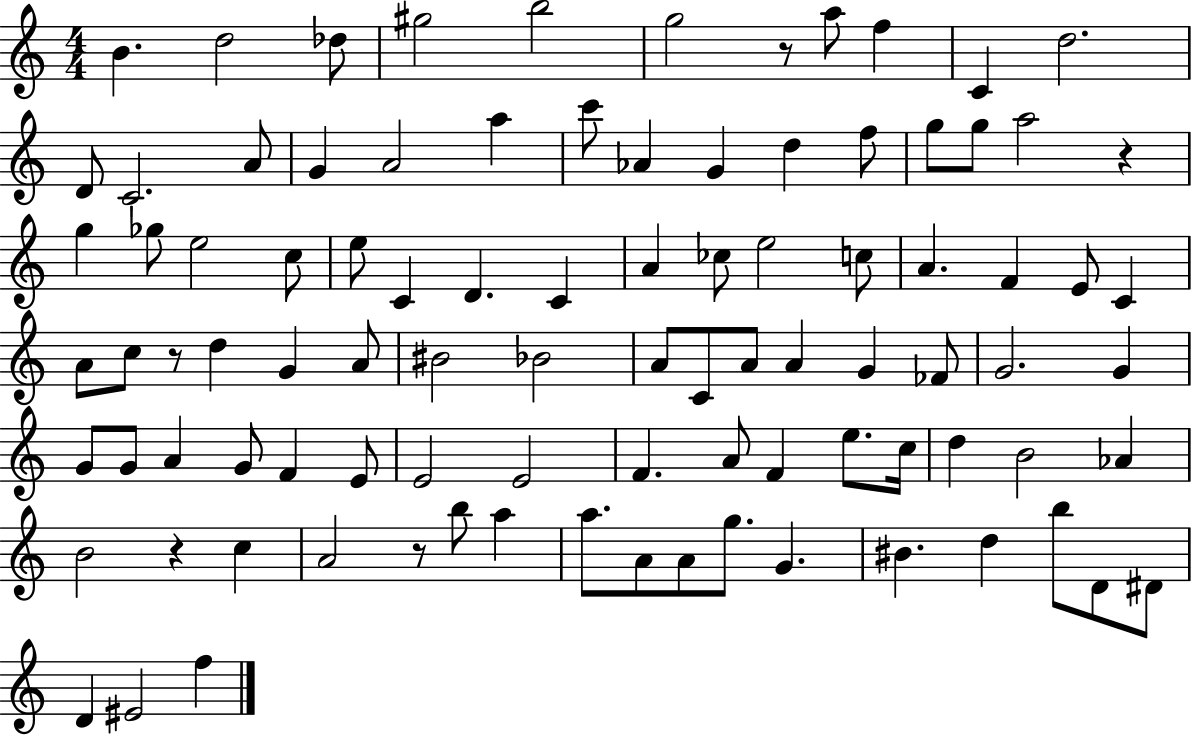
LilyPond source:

{
  \clef treble
  \numericTimeSignature
  \time 4/4
  \key c \major
  b'4. d''2 des''8 | gis''2 b''2 | g''2 r8 a''8 f''4 | c'4 d''2. | \break d'8 c'2. a'8 | g'4 a'2 a''4 | c'''8 aes'4 g'4 d''4 f''8 | g''8 g''8 a''2 r4 | \break g''4 ges''8 e''2 c''8 | e''8 c'4 d'4. c'4 | a'4 ces''8 e''2 c''8 | a'4. f'4 e'8 c'4 | \break a'8 c''8 r8 d''4 g'4 a'8 | bis'2 bes'2 | a'8 c'8 a'8 a'4 g'4 fes'8 | g'2. g'4 | \break g'8 g'8 a'4 g'8 f'4 e'8 | e'2 e'2 | f'4. a'8 f'4 e''8. c''16 | d''4 b'2 aes'4 | \break b'2 r4 c''4 | a'2 r8 b''8 a''4 | a''8. a'8 a'8 g''8. g'4. | bis'4. d''4 b''8 d'8 dis'8 | \break d'4 eis'2 f''4 | \bar "|."
}